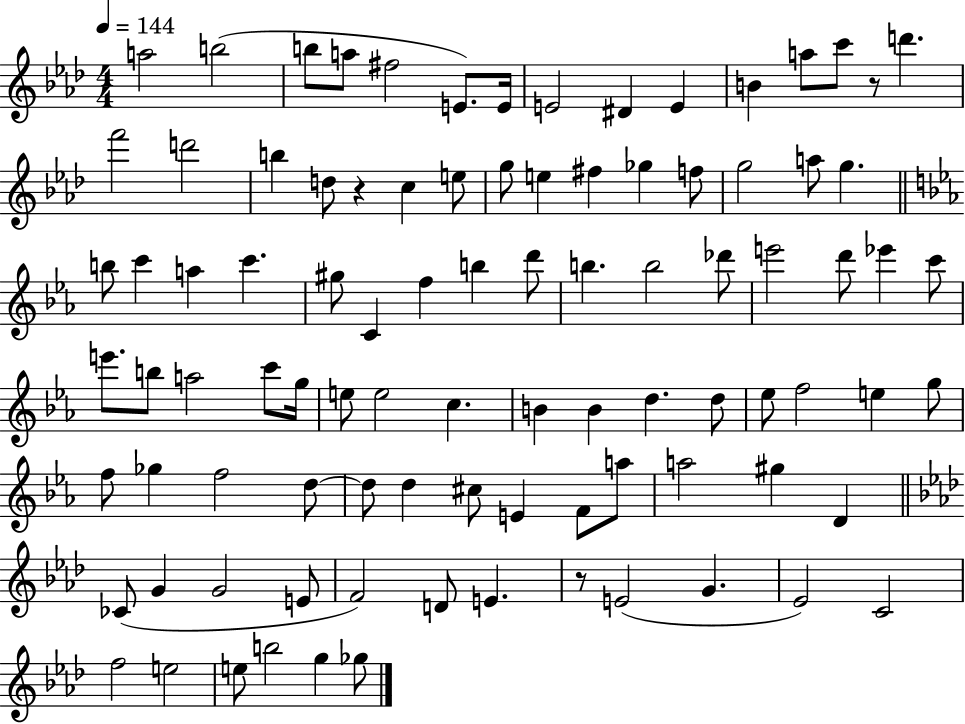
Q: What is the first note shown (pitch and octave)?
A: A5